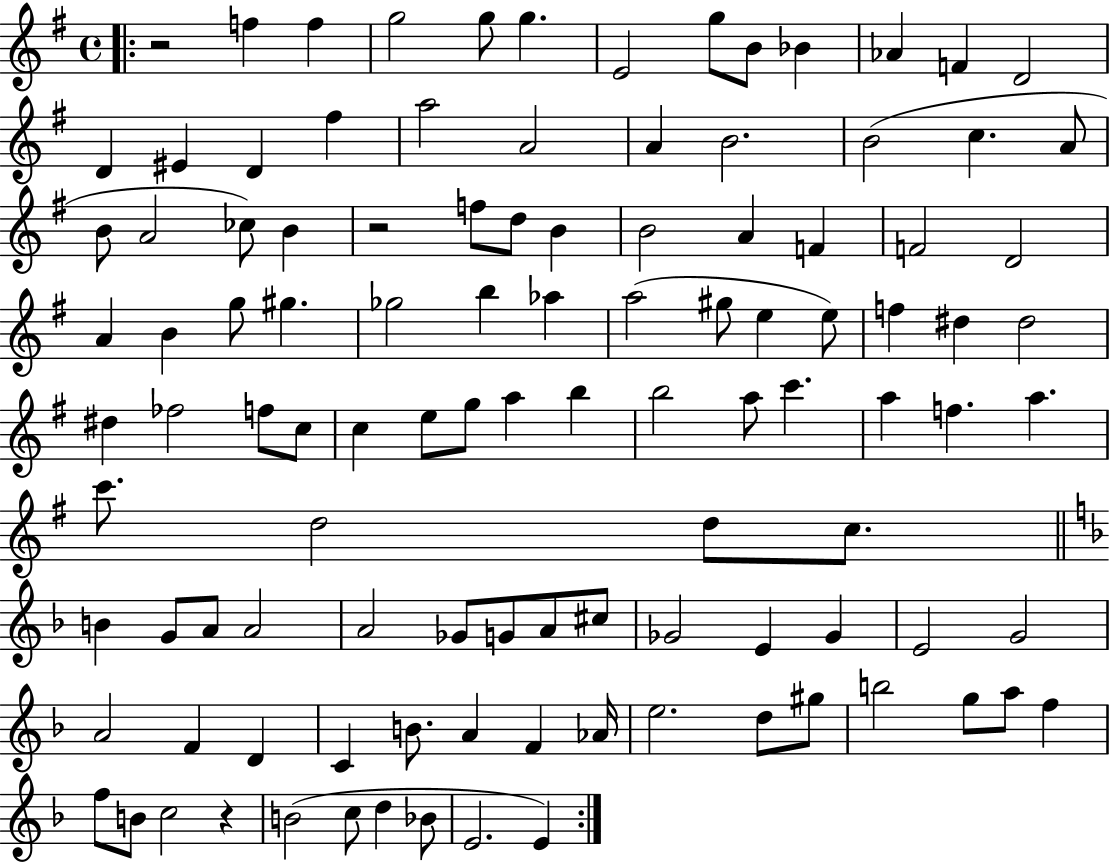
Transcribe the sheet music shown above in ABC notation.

X:1
T:
M:C
L:1/8
K:G
|: z4 =f2 =f2 | g4 g g3 | E4 g B _B2 | _A2 =F2 D4 |
D2 ^E2 D2 f2 | a4 A4 | A2 B6 | (B4 c3 A |
B A4 _c) B2 | z4 =f d B2 | B4 A2 =F2 | =F4 D4 |
A2 B2 g ^g3 | _g4 b2 _a2 | (a4 ^g e2 e) | =f2 ^d2 ^d4 |
^d2 _f4 =f c | c2 e g a2 b2 | b4 a c'3 | a2 =f3 a3 |
c'3/2 d4 d c3/2 ||
K:Dm
=B2 G A A4 | A4 _G =G A ^c | _G4 E2 _G2 | E4 G4 |
A4 F2 D2 | C2 =B3/2 A2 F2 _A/2 | e6 d ^g | =b4 g a f2 |
f =B c4 z2 | (=B4 c d2 _B | E6 E2) :|